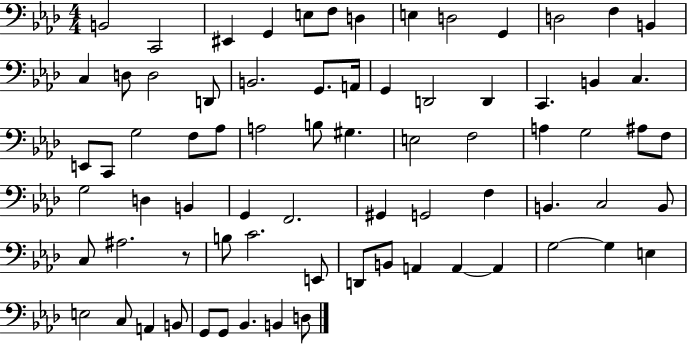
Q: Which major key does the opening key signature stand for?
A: Ab major